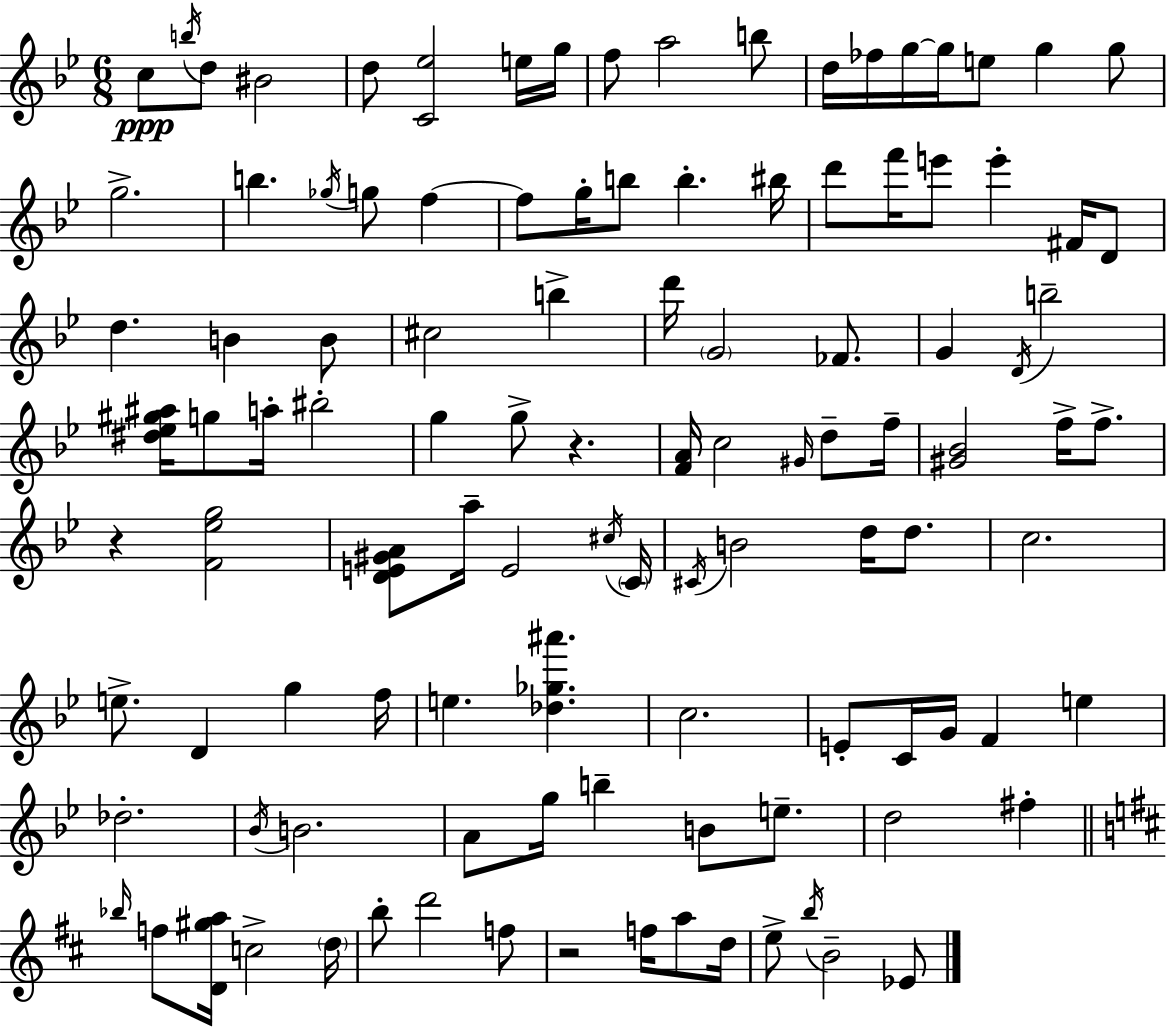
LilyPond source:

{
  \clef treble
  \numericTimeSignature
  \time 6/8
  \key g \minor
  c''8\ppp \acciaccatura { b''16 } d''8 bis'2 | d''8 <c' ees''>2 e''16 g''16 | f''8 a''2 b''8 | d''16 fes''16 g''16~ g''16 e''8 g''4 g''8 | \break g''2.-> | b''4. \acciaccatura { ges''16 } g''8 f''4~ | f''8 g''16-. b''8 b''4.-. bis''16 | d'''8 f'''16 e'''8 e'''4-. fis'16 d'8 | \break d''4. b'4 b'8 | cis''2 b''4-> | d'''16 \parenthesize g'2 fes'8. | g'4 \acciaccatura { d'16 } b''2-- | \break <dis'' ees'' gis'' ais''>16 g''8 a''16-. bis''2-. | g''4 g''8-> r4. | <f' a'>16 c''2 \grace { gis'16 } d''8-- f''16-- | <gis' bes'>2 f''16-> f''8.-> | \break r4 <f' ees'' g''>2 | <d' e' gis' a'>8 a''16-- e'2 \acciaccatura { cis''16 } \parenthesize c'16 | \acciaccatura { cis'16 } b'2 d''16 d''8. | c''2. | \break e''8.-> d'4 g''4 f''16 | e''4. <des'' ges'' ais'''>4. | c''2. | e'8-. c'16 g'16 f'4 e''4 | \break des''2.-. | \acciaccatura { bes'16 } b'2. | a'8 g''16 b''4-- b'8 e''8.-- | d''2 fis''4-. | \break \bar "||" \break \key d \major \grace { bes''16 } f''8 <d' gis'' a''>16 c''2-> \parenthesize d''16 | b''8-. d'''2 f''8 | r2 f''16 a''8 d''16 | e''8-> \acciaccatura { b''16 } b'2-- ees'8 | \break \bar "|."
}